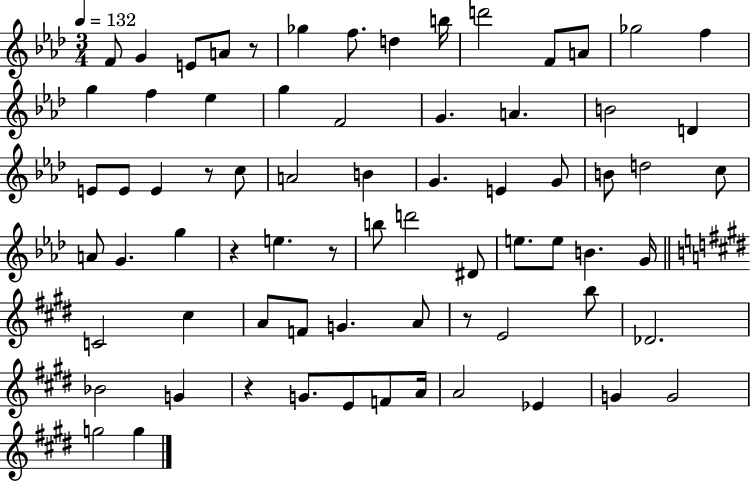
X:1
T:
M:3/4
L:1/8
Q:1/4=132
K:Ab
F G2 =E =A z | _g2 f3/2 =d2 =b/2 | =d'4 F =A | _g4 f2 |
g2 f2 e2 | g2 F4 | G3 =A3 | =B4 =D2 |
=E =E =E2 z c | =A4 =B2 | G3 =E2 G | =B =d4 c |
=A G3 g2 | z2 =e3 z | =b =d'4 ^D | =e3/2 =e =B3 G/2 ||
K:E
=C4 ^c2 | A =F =G3 A | z E4 b | _D6 |
_B4 =G2 | z2 =G3/2 E =F A/2 | A4 _E2 | =G2 =G4 |
=g4 =g2 |]